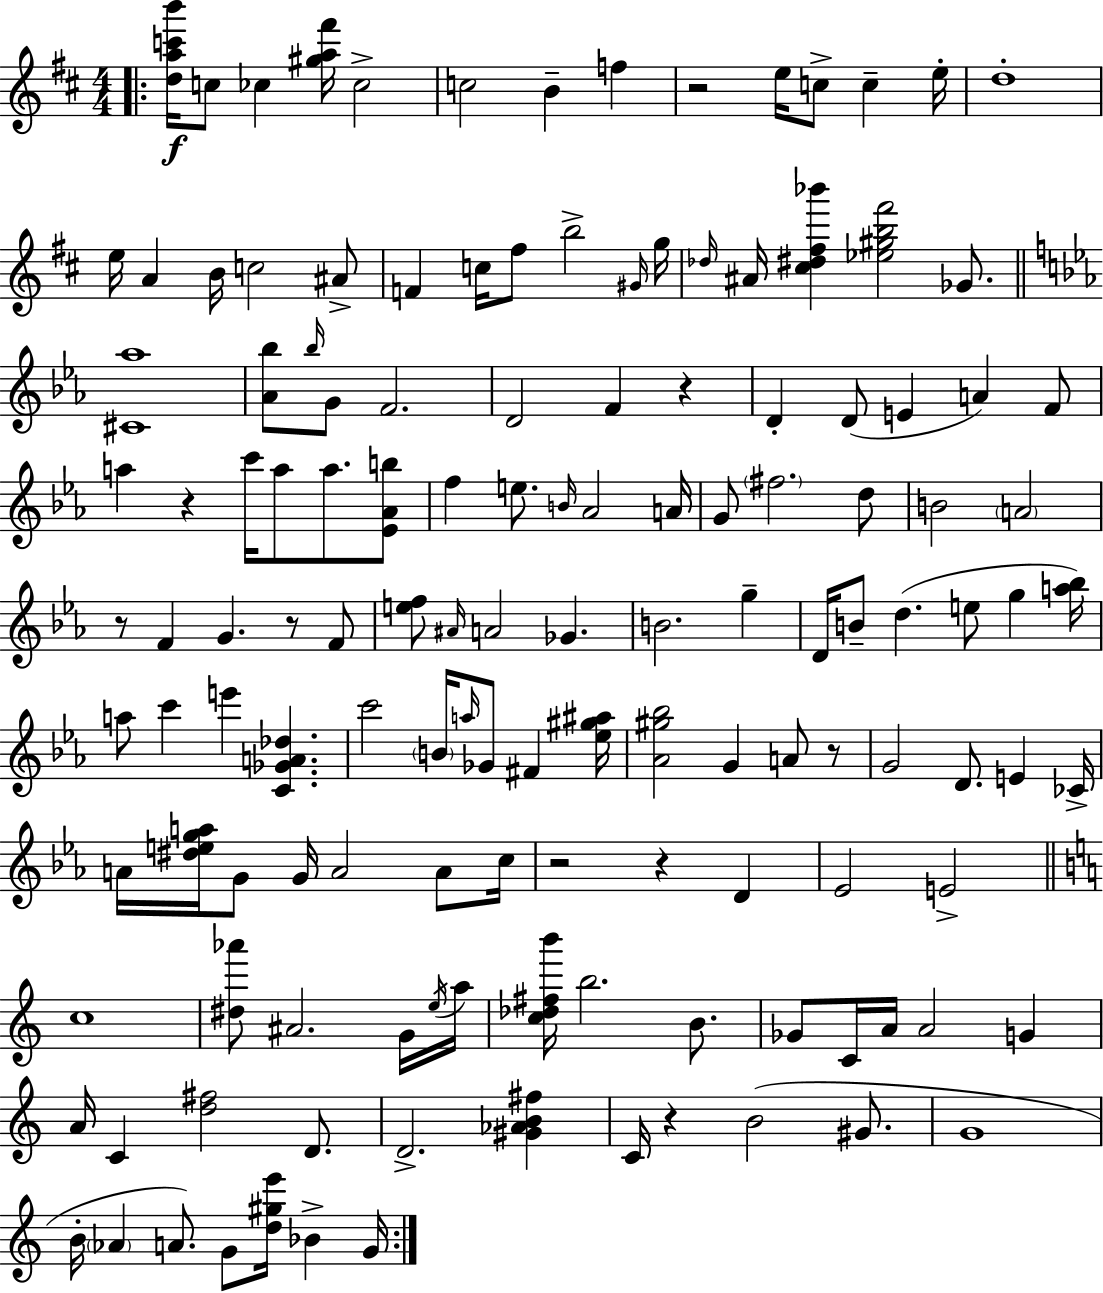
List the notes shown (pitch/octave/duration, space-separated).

[D5,A5,C6,B6]/s C5/e Cb5/q [G#5,A5,F#6]/s Cb5/h C5/h B4/q F5/q R/h E5/s C5/e C5/q E5/s D5/w E5/s A4/q B4/s C5/h A#4/e F4/q C5/s F#5/e B5/h {G#4/s} G5/s {Db5/s} A#4/s [C#5,D#5,F#5,Bb6]/q [Eb5,G#5,B5,F#6]/h Gb4/e. [C#4,Ab5]/w [Ab4,Bb5]/e {Bb5/s} G4/e F4/h. D4/h F4/q R/q D4/q D4/e E4/q A4/q F4/e A5/q R/q C6/s A5/e A5/e. [Eb4,Ab4,B5]/e F5/q E5/e. {B4/s} Ab4/h A4/s G4/e F#5/h. D5/e B4/h A4/h R/e F4/q G4/q. R/e F4/e [E5,F5]/e {A#4/s} A4/h Gb4/q. B4/h. G5/q D4/s B4/e D5/q. E5/e G5/q [A5,Bb5]/s A5/e C6/q E6/q [C4,Gb4,A4,Db5]/q. C6/h B4/s {A5/s} Gb4/e F#4/q [Eb5,G#5,A#5]/s [Ab4,G#5,Bb5]/h G4/q A4/e R/e G4/h D4/e. E4/q Cb4/s A4/s [D#5,E5,G5,A5]/s G4/e G4/s A4/h A4/e C5/s R/h R/q D4/q Eb4/h E4/h C5/w [D#5,Ab6]/e A#4/h. G4/s {E5/s} A5/s [C5,Db5,F#5,B6]/s B5/h. B4/e. Gb4/e C4/s A4/s A4/h G4/q A4/s C4/q [D5,F#5]/h D4/e. D4/h. [G#4,Ab4,B4,F#5]/q C4/s R/q B4/h G#4/e. G4/w B4/s Ab4/q A4/e. G4/e [D5,G#5,E6]/s Bb4/q G4/s